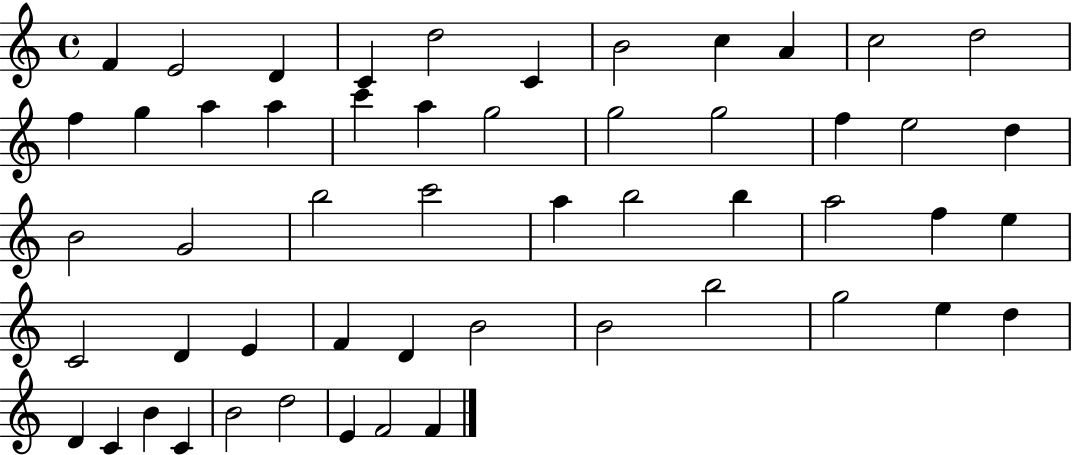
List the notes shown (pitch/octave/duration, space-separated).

F4/q E4/h D4/q C4/q D5/h C4/q B4/h C5/q A4/q C5/h D5/h F5/q G5/q A5/q A5/q C6/q A5/q G5/h G5/h G5/h F5/q E5/h D5/q B4/h G4/h B5/h C6/h A5/q B5/h B5/q A5/h F5/q E5/q C4/h D4/q E4/q F4/q D4/q B4/h B4/h B5/h G5/h E5/q D5/q D4/q C4/q B4/q C4/q B4/h D5/h E4/q F4/h F4/q